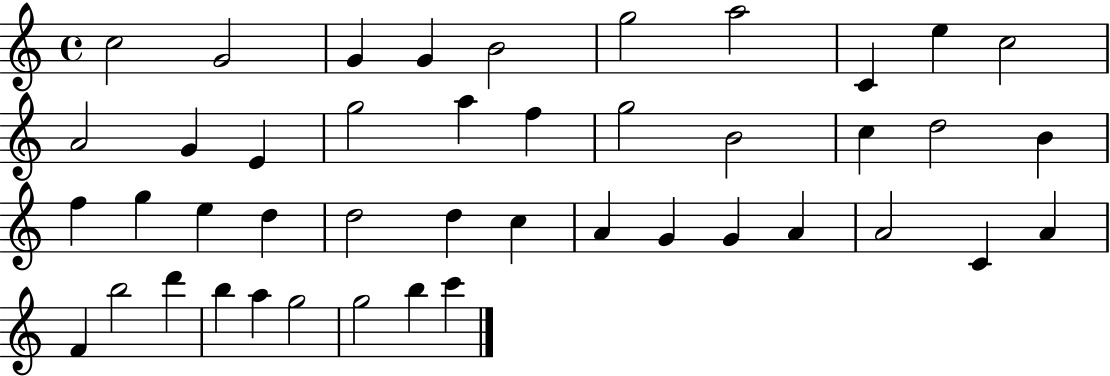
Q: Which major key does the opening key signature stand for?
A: C major